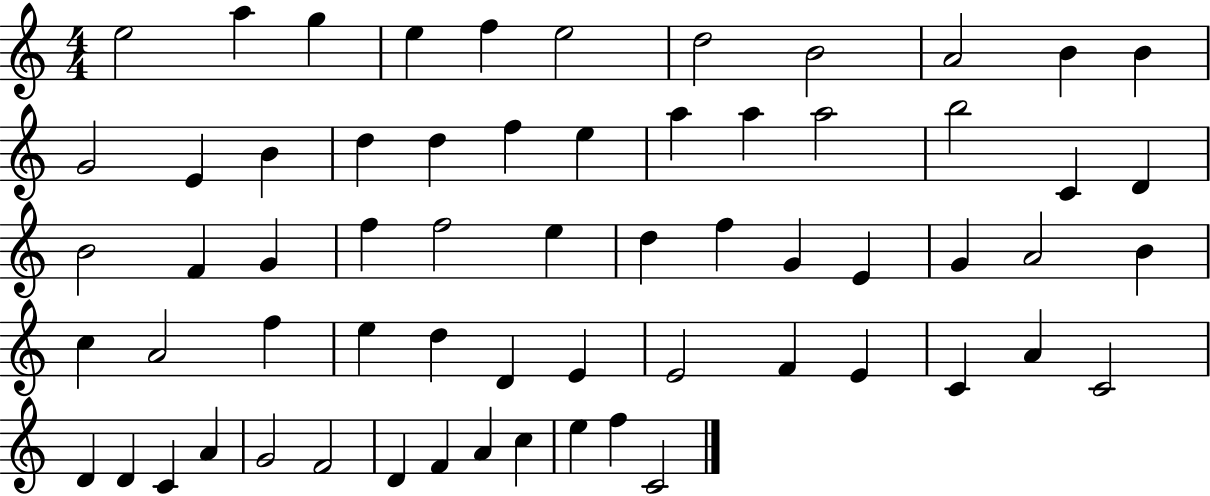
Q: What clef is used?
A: treble